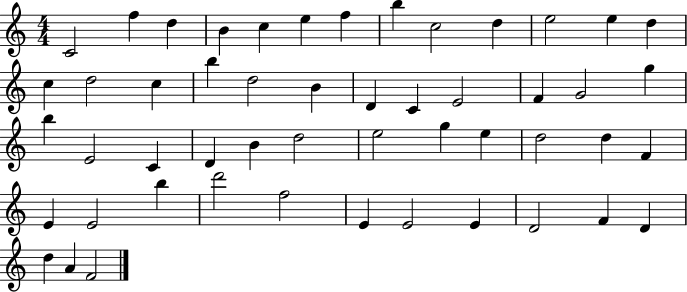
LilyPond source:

{
  \clef treble
  \numericTimeSignature
  \time 4/4
  \key c \major
  c'2 f''4 d''4 | b'4 c''4 e''4 f''4 | b''4 c''2 d''4 | e''2 e''4 d''4 | \break c''4 d''2 c''4 | b''4 d''2 b'4 | d'4 c'4 e'2 | f'4 g'2 g''4 | \break b''4 e'2 c'4 | d'4 b'4 d''2 | e''2 g''4 e''4 | d''2 d''4 f'4 | \break e'4 e'2 b''4 | d'''2 f''2 | e'4 e'2 e'4 | d'2 f'4 d'4 | \break d''4 a'4 f'2 | \bar "|."
}